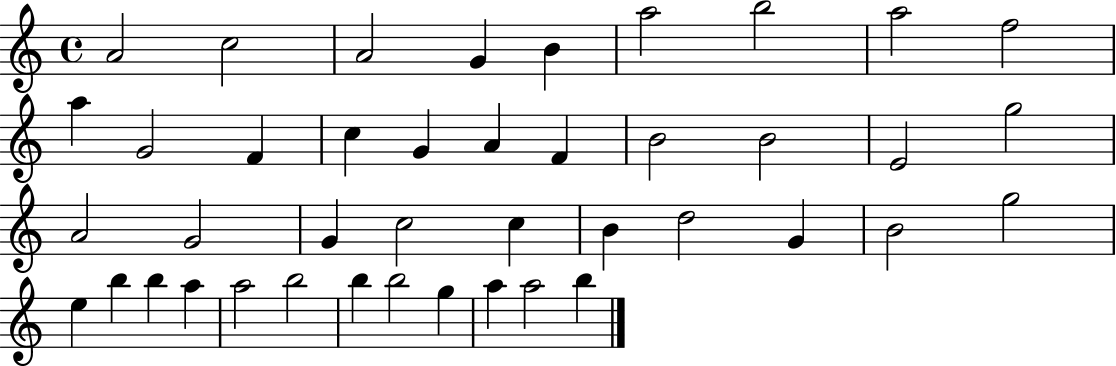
X:1
T:
M:C
L:1/8
K:C
A4 c4 | A4 G2 B2 | a4 b4 | a4 f4 |
a2 G4 F2 | c2 G2 A2 F2 | B4 B4 | E4 g4 |
A4 G4 | G2 c4 c2 | B2 d4 G2 | B4 g4 |
e2 b2 b2 a2 | a4 b4 | b2 b4 g2 | a2 a4 b2 |]